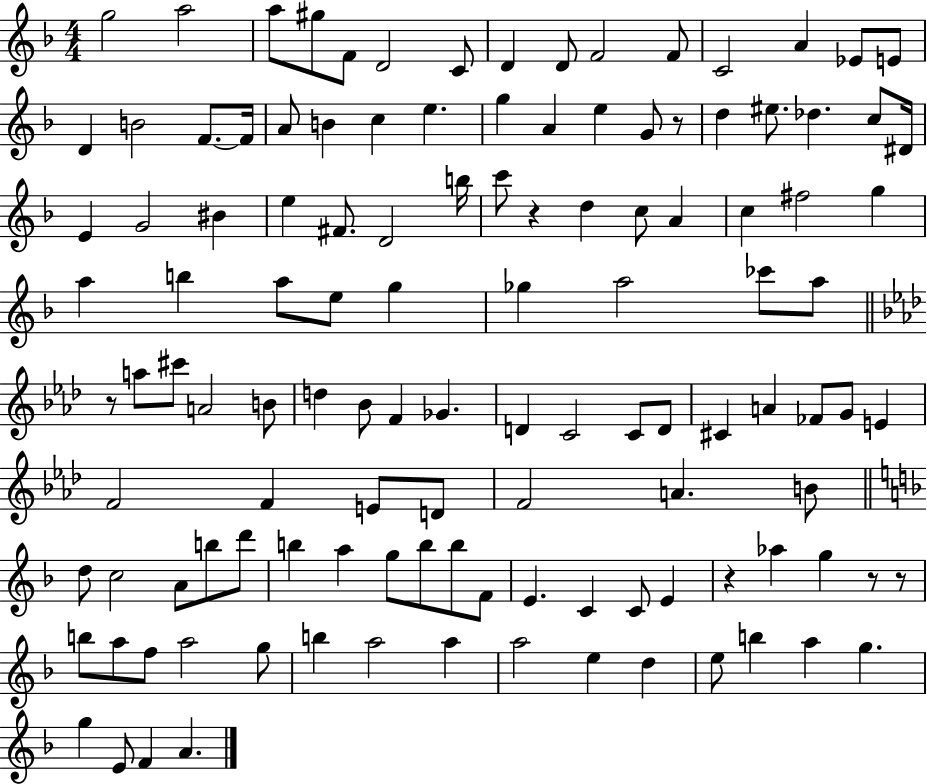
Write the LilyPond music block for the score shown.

{
  \clef treble
  \numericTimeSignature
  \time 4/4
  \key f \major
  g''2 a''2 | a''8 gis''8 f'8 d'2 c'8 | d'4 d'8 f'2 f'8 | c'2 a'4 ees'8 e'8 | \break d'4 b'2 f'8.~ f'16 | a'8 b'4 c''4 e''4. | g''4 a'4 e''4 g'8 r8 | d''4 eis''8. des''4. c''8 dis'16 | \break e'4 g'2 bis'4 | e''4 fis'8. d'2 b''16 | c'''8 r4 d''4 c''8 a'4 | c''4 fis''2 g''4 | \break a''4 b''4 a''8 e''8 g''4 | ges''4 a''2 ces'''8 a''8 | \bar "||" \break \key f \minor r8 a''8 cis'''8 a'2 b'8 | d''4 bes'8 f'4 ges'4. | d'4 c'2 c'8 d'8 | cis'4 a'4 fes'8 g'8 e'4 | \break f'2 f'4 e'8 d'8 | f'2 a'4. b'8 | \bar "||" \break \key d \minor d''8 c''2 a'8 b''8 d'''8 | b''4 a''4 g''8 b''8 b''8 f'8 | e'4. c'4 c'8 e'4 | r4 aes''4 g''4 r8 r8 | \break b''8 a''8 f''8 a''2 g''8 | b''4 a''2 a''4 | a''2 e''4 d''4 | e''8 b''4 a''4 g''4. | \break g''4 e'8 f'4 a'4. | \bar "|."
}